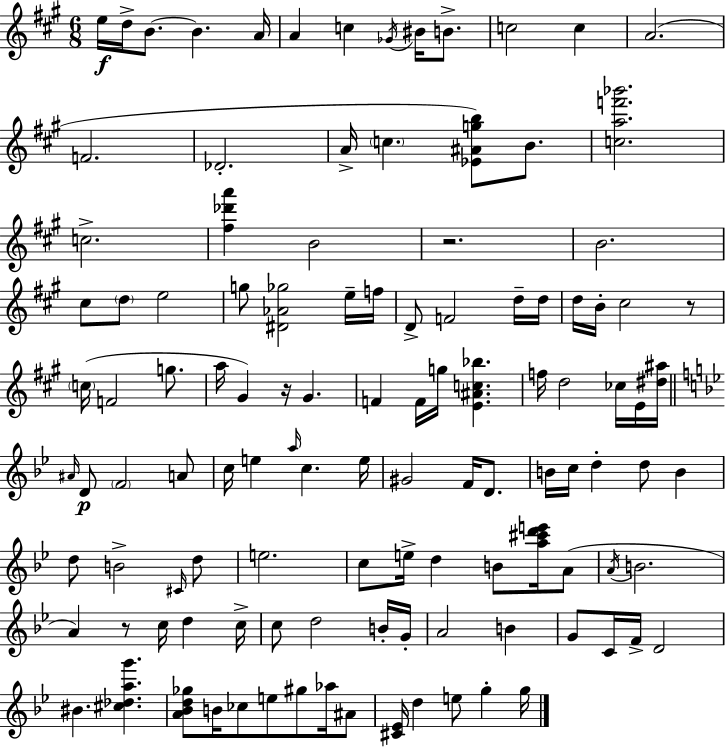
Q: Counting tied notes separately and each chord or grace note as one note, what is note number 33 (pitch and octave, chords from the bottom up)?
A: F4